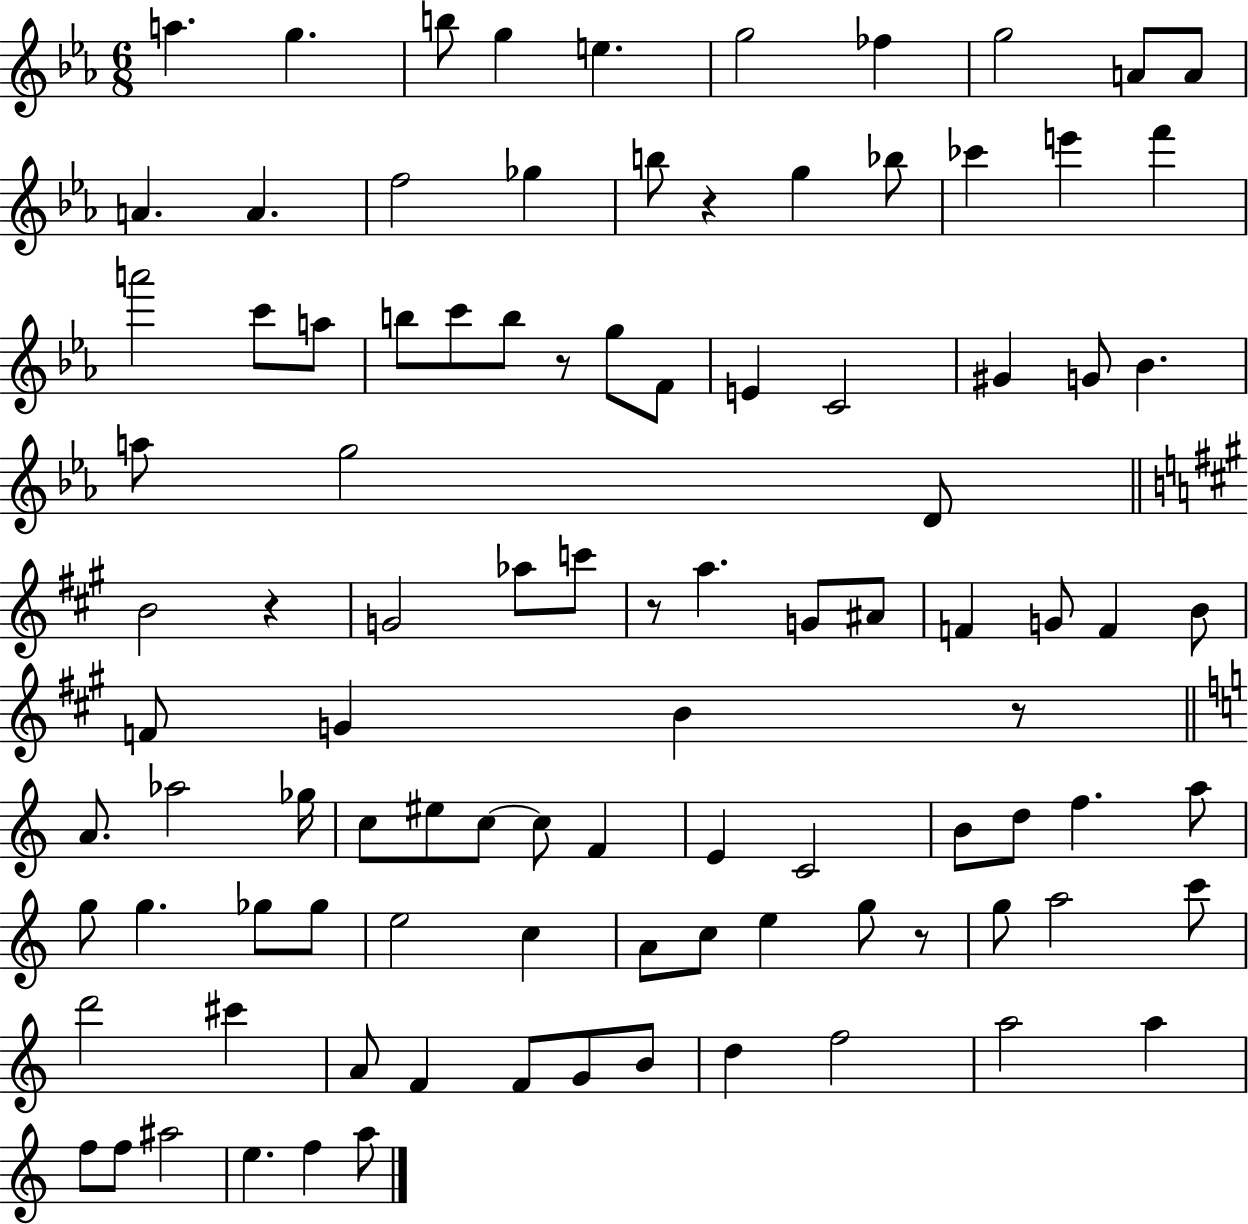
X:1
T:
M:6/8
L:1/8
K:Eb
=a3 g3 | =b g2 =e3 | g4 _f2 | g4 =A =A |
=A3 =A3 | f4 _g2 | =b z2 g2 _b | _c'2 =e'2 f'2 |
=a'4 c' =a | =b c' =b z g F | =E2 C4 | ^G2 =G B3 |
=a g4 D ||
K:A
B4 z2 | =G4 _a =c' | z a3 =G ^A | =F2 =G =F2 B |
=F =G2 B2 z ||
K:Am
A3/2 _a4 _g/2 | c ^e c- c F2 | E2 C4 | B d f3 a |
g g3 _g _g | e4 c2 | A c e2 g z | g a4 c' |
d'4 ^c'2 | A F2 F G B | d2 f4 | a4 a2 |
f f ^a4 | e3 f2 a |]